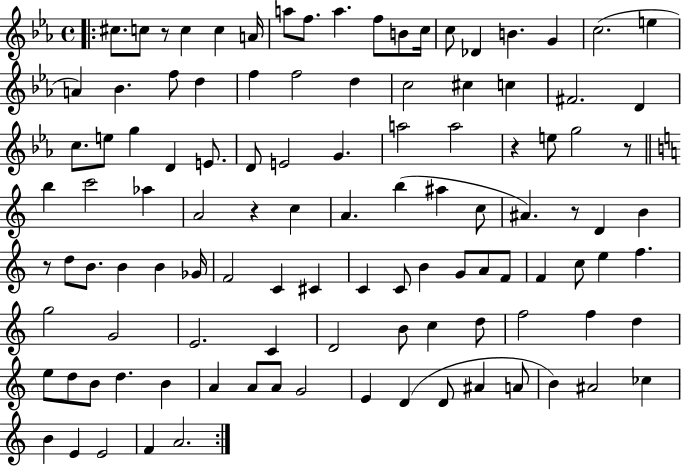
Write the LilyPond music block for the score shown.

{
  \clef treble
  \time 4/4
  \defaultTimeSignature
  \key ees \major
  \repeat volta 2 { \bar ".|:" cis''8. c''8 r8 c''4 c''4 a'16 | a''8 f''8. a''4. f''8 b'8 c''16 | c''8 des'4 b'4. g'4 | c''2.( e''4 | \break a'4) bes'4. f''8 d''4 | f''4 f''2 d''4 | c''2 cis''4 c''4 | fis'2. d'4 | \break c''8. e''8 g''4 d'4 e'8. | d'8 e'2 g'4. | a''2 a''2 | r4 e''8 g''2 r8 | \break \bar "||" \break \key c \major b''4 c'''2 aes''4 | a'2 r4 c''4 | a'4. b''4( ais''4 c''8 | ais'4.) r8 d'4 b'4 | \break r8 d''8 b'8. b'4 b'4 ges'16 | f'2 c'4 cis'4 | c'4 c'8 b'4 g'8 a'8 f'8 | f'4 c''8 e''4 f''4. | \break g''2 g'2 | e'2. c'4 | d'2 b'8 c''4 d''8 | f''2 f''4 d''4 | \break e''8 d''8 b'8 d''4. b'4 | a'4 a'8 a'8 g'2 | e'4 d'4( d'8 ais'4 a'8 | b'4) ais'2 ces''4 | \break b'4 e'4 e'2 | f'4 a'2. | }
}